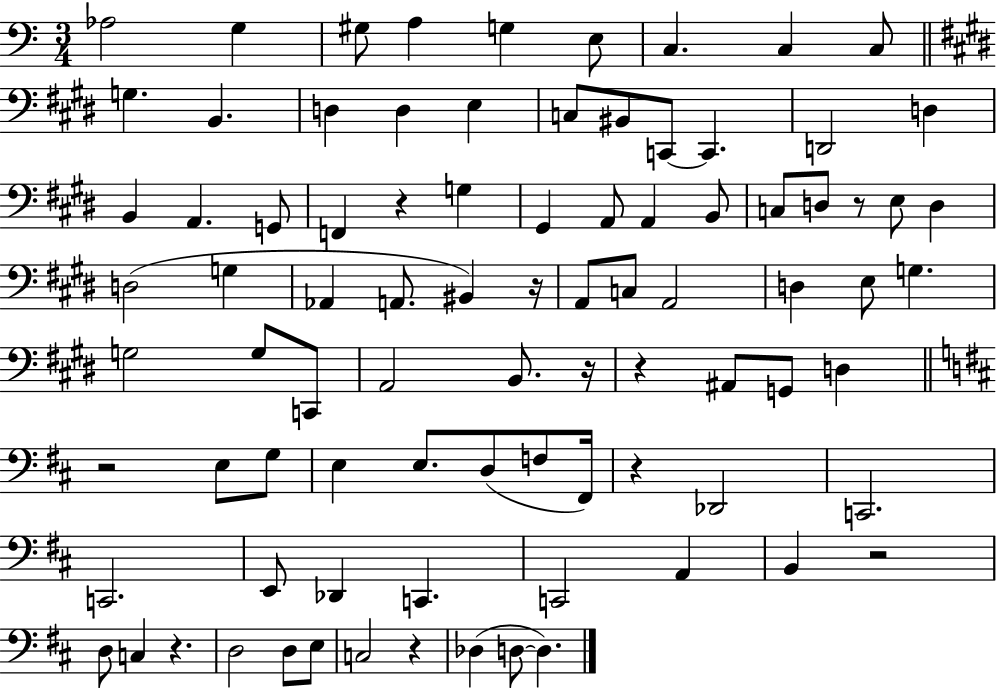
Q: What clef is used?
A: bass